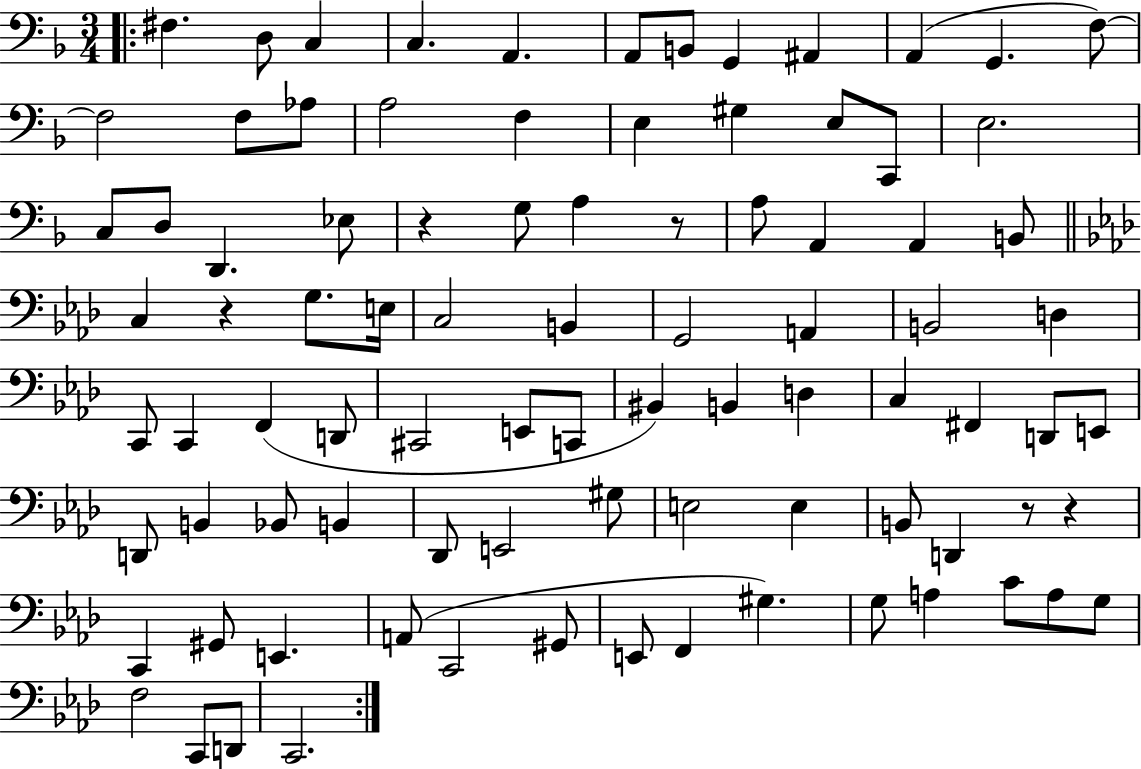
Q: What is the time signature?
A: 3/4